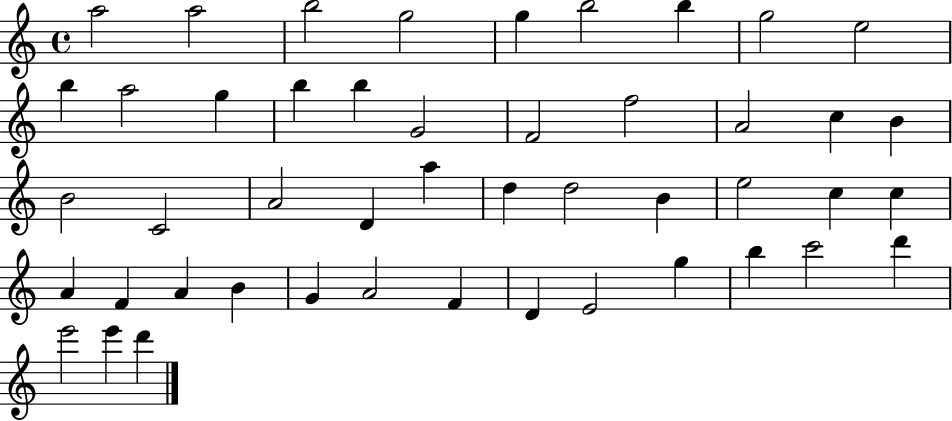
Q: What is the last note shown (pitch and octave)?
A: D6